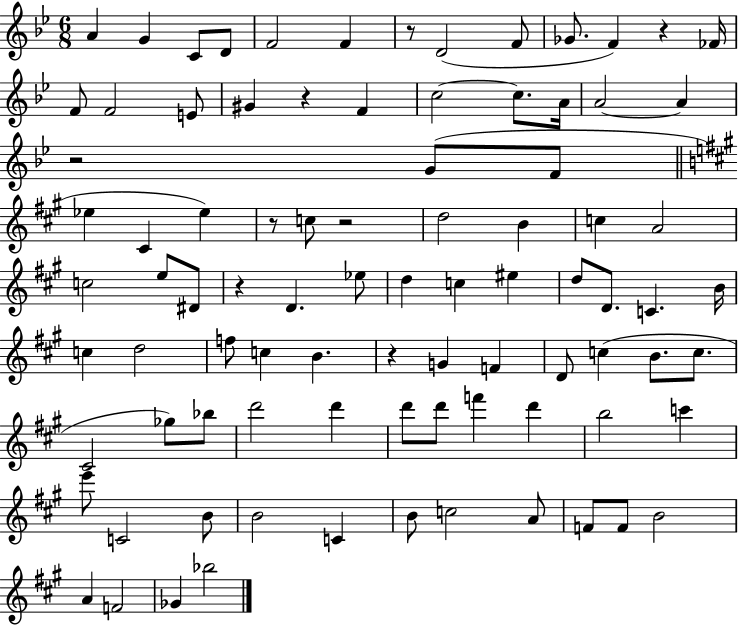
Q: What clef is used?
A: treble